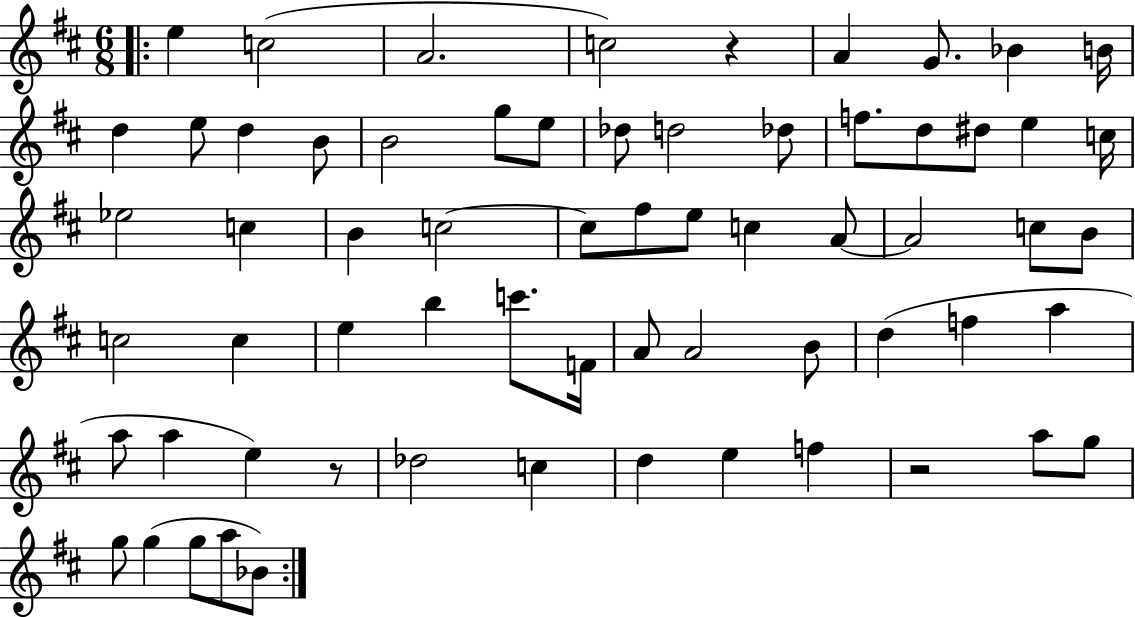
E5/q C5/h A4/h. C5/h R/q A4/q G4/e. Bb4/q B4/s D5/q E5/e D5/q B4/e B4/h G5/e E5/e Db5/e D5/h Db5/e F5/e. D5/e D#5/e E5/q C5/s Eb5/h C5/q B4/q C5/h C5/e F#5/e E5/e C5/q A4/e A4/h C5/e B4/e C5/h C5/q E5/q B5/q C6/e. F4/s A4/e A4/h B4/e D5/q F5/q A5/q A5/e A5/q E5/q R/e Db5/h C5/q D5/q E5/q F5/q R/h A5/e G5/e G5/e G5/q G5/e A5/e Bb4/e